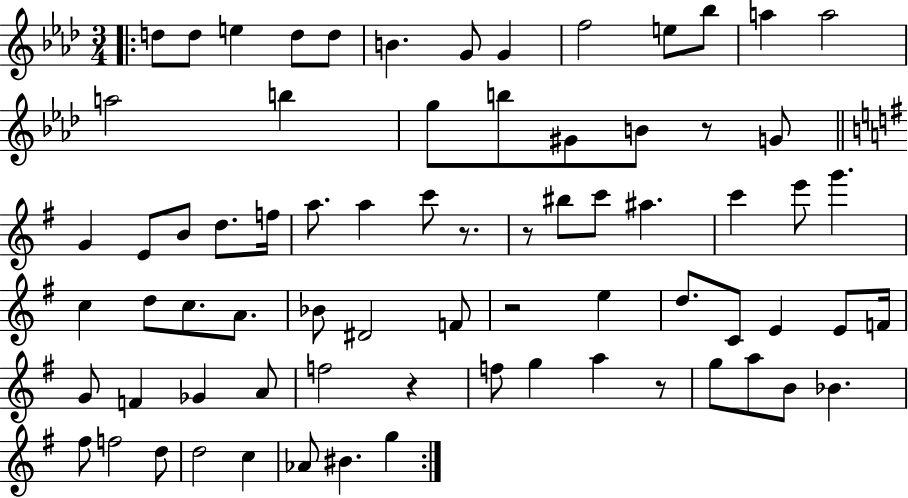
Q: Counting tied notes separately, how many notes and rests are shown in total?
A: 73